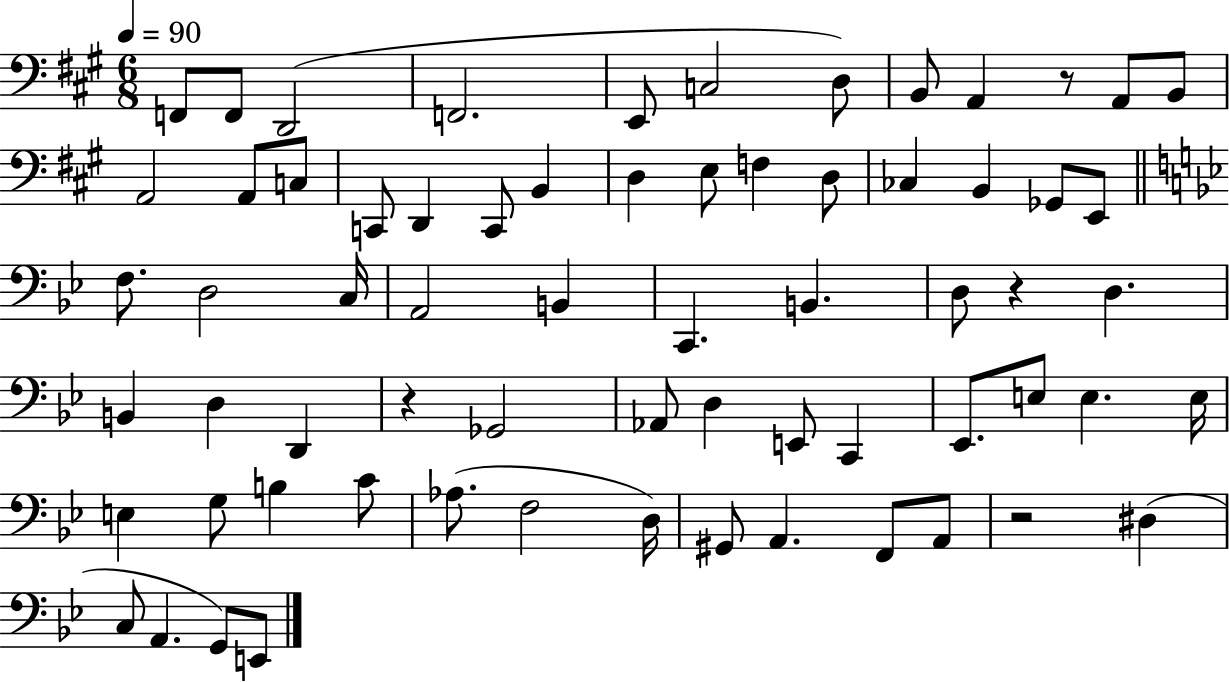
X:1
T:
M:6/8
L:1/8
Q:1/4=90
K:A clef=bass
=F,, =F,, (D,,4 | =F,,6 | E,, =C,4 D,) | B,, A,,2 z A,, B,, |
A,,4 A,, =C, | =C,, D,,2 =C,, B,,2 | D,2 E, =F,2 D, | _C,2 B,,2 _G,, E,, ||
K:Bb clef=bass
F,3/2 D,4 C,/2 | A,,4 =B,,2 | C,,3 =B,,3 | D, z2 D,3 |
=B,,2 D,2 D,,2 | z2 _G,,4 | _A,, D,2 =E,, C,,2 | E,,3/2 =E, =E,3 =E,/2 |
=E,2 G, =B,2 C | (_A,3/2 F,4 D,/2) | ^G,, A,,3 F,, A,, | z4 (^D,2 |
C, A,,3 G,,) =E,, |]